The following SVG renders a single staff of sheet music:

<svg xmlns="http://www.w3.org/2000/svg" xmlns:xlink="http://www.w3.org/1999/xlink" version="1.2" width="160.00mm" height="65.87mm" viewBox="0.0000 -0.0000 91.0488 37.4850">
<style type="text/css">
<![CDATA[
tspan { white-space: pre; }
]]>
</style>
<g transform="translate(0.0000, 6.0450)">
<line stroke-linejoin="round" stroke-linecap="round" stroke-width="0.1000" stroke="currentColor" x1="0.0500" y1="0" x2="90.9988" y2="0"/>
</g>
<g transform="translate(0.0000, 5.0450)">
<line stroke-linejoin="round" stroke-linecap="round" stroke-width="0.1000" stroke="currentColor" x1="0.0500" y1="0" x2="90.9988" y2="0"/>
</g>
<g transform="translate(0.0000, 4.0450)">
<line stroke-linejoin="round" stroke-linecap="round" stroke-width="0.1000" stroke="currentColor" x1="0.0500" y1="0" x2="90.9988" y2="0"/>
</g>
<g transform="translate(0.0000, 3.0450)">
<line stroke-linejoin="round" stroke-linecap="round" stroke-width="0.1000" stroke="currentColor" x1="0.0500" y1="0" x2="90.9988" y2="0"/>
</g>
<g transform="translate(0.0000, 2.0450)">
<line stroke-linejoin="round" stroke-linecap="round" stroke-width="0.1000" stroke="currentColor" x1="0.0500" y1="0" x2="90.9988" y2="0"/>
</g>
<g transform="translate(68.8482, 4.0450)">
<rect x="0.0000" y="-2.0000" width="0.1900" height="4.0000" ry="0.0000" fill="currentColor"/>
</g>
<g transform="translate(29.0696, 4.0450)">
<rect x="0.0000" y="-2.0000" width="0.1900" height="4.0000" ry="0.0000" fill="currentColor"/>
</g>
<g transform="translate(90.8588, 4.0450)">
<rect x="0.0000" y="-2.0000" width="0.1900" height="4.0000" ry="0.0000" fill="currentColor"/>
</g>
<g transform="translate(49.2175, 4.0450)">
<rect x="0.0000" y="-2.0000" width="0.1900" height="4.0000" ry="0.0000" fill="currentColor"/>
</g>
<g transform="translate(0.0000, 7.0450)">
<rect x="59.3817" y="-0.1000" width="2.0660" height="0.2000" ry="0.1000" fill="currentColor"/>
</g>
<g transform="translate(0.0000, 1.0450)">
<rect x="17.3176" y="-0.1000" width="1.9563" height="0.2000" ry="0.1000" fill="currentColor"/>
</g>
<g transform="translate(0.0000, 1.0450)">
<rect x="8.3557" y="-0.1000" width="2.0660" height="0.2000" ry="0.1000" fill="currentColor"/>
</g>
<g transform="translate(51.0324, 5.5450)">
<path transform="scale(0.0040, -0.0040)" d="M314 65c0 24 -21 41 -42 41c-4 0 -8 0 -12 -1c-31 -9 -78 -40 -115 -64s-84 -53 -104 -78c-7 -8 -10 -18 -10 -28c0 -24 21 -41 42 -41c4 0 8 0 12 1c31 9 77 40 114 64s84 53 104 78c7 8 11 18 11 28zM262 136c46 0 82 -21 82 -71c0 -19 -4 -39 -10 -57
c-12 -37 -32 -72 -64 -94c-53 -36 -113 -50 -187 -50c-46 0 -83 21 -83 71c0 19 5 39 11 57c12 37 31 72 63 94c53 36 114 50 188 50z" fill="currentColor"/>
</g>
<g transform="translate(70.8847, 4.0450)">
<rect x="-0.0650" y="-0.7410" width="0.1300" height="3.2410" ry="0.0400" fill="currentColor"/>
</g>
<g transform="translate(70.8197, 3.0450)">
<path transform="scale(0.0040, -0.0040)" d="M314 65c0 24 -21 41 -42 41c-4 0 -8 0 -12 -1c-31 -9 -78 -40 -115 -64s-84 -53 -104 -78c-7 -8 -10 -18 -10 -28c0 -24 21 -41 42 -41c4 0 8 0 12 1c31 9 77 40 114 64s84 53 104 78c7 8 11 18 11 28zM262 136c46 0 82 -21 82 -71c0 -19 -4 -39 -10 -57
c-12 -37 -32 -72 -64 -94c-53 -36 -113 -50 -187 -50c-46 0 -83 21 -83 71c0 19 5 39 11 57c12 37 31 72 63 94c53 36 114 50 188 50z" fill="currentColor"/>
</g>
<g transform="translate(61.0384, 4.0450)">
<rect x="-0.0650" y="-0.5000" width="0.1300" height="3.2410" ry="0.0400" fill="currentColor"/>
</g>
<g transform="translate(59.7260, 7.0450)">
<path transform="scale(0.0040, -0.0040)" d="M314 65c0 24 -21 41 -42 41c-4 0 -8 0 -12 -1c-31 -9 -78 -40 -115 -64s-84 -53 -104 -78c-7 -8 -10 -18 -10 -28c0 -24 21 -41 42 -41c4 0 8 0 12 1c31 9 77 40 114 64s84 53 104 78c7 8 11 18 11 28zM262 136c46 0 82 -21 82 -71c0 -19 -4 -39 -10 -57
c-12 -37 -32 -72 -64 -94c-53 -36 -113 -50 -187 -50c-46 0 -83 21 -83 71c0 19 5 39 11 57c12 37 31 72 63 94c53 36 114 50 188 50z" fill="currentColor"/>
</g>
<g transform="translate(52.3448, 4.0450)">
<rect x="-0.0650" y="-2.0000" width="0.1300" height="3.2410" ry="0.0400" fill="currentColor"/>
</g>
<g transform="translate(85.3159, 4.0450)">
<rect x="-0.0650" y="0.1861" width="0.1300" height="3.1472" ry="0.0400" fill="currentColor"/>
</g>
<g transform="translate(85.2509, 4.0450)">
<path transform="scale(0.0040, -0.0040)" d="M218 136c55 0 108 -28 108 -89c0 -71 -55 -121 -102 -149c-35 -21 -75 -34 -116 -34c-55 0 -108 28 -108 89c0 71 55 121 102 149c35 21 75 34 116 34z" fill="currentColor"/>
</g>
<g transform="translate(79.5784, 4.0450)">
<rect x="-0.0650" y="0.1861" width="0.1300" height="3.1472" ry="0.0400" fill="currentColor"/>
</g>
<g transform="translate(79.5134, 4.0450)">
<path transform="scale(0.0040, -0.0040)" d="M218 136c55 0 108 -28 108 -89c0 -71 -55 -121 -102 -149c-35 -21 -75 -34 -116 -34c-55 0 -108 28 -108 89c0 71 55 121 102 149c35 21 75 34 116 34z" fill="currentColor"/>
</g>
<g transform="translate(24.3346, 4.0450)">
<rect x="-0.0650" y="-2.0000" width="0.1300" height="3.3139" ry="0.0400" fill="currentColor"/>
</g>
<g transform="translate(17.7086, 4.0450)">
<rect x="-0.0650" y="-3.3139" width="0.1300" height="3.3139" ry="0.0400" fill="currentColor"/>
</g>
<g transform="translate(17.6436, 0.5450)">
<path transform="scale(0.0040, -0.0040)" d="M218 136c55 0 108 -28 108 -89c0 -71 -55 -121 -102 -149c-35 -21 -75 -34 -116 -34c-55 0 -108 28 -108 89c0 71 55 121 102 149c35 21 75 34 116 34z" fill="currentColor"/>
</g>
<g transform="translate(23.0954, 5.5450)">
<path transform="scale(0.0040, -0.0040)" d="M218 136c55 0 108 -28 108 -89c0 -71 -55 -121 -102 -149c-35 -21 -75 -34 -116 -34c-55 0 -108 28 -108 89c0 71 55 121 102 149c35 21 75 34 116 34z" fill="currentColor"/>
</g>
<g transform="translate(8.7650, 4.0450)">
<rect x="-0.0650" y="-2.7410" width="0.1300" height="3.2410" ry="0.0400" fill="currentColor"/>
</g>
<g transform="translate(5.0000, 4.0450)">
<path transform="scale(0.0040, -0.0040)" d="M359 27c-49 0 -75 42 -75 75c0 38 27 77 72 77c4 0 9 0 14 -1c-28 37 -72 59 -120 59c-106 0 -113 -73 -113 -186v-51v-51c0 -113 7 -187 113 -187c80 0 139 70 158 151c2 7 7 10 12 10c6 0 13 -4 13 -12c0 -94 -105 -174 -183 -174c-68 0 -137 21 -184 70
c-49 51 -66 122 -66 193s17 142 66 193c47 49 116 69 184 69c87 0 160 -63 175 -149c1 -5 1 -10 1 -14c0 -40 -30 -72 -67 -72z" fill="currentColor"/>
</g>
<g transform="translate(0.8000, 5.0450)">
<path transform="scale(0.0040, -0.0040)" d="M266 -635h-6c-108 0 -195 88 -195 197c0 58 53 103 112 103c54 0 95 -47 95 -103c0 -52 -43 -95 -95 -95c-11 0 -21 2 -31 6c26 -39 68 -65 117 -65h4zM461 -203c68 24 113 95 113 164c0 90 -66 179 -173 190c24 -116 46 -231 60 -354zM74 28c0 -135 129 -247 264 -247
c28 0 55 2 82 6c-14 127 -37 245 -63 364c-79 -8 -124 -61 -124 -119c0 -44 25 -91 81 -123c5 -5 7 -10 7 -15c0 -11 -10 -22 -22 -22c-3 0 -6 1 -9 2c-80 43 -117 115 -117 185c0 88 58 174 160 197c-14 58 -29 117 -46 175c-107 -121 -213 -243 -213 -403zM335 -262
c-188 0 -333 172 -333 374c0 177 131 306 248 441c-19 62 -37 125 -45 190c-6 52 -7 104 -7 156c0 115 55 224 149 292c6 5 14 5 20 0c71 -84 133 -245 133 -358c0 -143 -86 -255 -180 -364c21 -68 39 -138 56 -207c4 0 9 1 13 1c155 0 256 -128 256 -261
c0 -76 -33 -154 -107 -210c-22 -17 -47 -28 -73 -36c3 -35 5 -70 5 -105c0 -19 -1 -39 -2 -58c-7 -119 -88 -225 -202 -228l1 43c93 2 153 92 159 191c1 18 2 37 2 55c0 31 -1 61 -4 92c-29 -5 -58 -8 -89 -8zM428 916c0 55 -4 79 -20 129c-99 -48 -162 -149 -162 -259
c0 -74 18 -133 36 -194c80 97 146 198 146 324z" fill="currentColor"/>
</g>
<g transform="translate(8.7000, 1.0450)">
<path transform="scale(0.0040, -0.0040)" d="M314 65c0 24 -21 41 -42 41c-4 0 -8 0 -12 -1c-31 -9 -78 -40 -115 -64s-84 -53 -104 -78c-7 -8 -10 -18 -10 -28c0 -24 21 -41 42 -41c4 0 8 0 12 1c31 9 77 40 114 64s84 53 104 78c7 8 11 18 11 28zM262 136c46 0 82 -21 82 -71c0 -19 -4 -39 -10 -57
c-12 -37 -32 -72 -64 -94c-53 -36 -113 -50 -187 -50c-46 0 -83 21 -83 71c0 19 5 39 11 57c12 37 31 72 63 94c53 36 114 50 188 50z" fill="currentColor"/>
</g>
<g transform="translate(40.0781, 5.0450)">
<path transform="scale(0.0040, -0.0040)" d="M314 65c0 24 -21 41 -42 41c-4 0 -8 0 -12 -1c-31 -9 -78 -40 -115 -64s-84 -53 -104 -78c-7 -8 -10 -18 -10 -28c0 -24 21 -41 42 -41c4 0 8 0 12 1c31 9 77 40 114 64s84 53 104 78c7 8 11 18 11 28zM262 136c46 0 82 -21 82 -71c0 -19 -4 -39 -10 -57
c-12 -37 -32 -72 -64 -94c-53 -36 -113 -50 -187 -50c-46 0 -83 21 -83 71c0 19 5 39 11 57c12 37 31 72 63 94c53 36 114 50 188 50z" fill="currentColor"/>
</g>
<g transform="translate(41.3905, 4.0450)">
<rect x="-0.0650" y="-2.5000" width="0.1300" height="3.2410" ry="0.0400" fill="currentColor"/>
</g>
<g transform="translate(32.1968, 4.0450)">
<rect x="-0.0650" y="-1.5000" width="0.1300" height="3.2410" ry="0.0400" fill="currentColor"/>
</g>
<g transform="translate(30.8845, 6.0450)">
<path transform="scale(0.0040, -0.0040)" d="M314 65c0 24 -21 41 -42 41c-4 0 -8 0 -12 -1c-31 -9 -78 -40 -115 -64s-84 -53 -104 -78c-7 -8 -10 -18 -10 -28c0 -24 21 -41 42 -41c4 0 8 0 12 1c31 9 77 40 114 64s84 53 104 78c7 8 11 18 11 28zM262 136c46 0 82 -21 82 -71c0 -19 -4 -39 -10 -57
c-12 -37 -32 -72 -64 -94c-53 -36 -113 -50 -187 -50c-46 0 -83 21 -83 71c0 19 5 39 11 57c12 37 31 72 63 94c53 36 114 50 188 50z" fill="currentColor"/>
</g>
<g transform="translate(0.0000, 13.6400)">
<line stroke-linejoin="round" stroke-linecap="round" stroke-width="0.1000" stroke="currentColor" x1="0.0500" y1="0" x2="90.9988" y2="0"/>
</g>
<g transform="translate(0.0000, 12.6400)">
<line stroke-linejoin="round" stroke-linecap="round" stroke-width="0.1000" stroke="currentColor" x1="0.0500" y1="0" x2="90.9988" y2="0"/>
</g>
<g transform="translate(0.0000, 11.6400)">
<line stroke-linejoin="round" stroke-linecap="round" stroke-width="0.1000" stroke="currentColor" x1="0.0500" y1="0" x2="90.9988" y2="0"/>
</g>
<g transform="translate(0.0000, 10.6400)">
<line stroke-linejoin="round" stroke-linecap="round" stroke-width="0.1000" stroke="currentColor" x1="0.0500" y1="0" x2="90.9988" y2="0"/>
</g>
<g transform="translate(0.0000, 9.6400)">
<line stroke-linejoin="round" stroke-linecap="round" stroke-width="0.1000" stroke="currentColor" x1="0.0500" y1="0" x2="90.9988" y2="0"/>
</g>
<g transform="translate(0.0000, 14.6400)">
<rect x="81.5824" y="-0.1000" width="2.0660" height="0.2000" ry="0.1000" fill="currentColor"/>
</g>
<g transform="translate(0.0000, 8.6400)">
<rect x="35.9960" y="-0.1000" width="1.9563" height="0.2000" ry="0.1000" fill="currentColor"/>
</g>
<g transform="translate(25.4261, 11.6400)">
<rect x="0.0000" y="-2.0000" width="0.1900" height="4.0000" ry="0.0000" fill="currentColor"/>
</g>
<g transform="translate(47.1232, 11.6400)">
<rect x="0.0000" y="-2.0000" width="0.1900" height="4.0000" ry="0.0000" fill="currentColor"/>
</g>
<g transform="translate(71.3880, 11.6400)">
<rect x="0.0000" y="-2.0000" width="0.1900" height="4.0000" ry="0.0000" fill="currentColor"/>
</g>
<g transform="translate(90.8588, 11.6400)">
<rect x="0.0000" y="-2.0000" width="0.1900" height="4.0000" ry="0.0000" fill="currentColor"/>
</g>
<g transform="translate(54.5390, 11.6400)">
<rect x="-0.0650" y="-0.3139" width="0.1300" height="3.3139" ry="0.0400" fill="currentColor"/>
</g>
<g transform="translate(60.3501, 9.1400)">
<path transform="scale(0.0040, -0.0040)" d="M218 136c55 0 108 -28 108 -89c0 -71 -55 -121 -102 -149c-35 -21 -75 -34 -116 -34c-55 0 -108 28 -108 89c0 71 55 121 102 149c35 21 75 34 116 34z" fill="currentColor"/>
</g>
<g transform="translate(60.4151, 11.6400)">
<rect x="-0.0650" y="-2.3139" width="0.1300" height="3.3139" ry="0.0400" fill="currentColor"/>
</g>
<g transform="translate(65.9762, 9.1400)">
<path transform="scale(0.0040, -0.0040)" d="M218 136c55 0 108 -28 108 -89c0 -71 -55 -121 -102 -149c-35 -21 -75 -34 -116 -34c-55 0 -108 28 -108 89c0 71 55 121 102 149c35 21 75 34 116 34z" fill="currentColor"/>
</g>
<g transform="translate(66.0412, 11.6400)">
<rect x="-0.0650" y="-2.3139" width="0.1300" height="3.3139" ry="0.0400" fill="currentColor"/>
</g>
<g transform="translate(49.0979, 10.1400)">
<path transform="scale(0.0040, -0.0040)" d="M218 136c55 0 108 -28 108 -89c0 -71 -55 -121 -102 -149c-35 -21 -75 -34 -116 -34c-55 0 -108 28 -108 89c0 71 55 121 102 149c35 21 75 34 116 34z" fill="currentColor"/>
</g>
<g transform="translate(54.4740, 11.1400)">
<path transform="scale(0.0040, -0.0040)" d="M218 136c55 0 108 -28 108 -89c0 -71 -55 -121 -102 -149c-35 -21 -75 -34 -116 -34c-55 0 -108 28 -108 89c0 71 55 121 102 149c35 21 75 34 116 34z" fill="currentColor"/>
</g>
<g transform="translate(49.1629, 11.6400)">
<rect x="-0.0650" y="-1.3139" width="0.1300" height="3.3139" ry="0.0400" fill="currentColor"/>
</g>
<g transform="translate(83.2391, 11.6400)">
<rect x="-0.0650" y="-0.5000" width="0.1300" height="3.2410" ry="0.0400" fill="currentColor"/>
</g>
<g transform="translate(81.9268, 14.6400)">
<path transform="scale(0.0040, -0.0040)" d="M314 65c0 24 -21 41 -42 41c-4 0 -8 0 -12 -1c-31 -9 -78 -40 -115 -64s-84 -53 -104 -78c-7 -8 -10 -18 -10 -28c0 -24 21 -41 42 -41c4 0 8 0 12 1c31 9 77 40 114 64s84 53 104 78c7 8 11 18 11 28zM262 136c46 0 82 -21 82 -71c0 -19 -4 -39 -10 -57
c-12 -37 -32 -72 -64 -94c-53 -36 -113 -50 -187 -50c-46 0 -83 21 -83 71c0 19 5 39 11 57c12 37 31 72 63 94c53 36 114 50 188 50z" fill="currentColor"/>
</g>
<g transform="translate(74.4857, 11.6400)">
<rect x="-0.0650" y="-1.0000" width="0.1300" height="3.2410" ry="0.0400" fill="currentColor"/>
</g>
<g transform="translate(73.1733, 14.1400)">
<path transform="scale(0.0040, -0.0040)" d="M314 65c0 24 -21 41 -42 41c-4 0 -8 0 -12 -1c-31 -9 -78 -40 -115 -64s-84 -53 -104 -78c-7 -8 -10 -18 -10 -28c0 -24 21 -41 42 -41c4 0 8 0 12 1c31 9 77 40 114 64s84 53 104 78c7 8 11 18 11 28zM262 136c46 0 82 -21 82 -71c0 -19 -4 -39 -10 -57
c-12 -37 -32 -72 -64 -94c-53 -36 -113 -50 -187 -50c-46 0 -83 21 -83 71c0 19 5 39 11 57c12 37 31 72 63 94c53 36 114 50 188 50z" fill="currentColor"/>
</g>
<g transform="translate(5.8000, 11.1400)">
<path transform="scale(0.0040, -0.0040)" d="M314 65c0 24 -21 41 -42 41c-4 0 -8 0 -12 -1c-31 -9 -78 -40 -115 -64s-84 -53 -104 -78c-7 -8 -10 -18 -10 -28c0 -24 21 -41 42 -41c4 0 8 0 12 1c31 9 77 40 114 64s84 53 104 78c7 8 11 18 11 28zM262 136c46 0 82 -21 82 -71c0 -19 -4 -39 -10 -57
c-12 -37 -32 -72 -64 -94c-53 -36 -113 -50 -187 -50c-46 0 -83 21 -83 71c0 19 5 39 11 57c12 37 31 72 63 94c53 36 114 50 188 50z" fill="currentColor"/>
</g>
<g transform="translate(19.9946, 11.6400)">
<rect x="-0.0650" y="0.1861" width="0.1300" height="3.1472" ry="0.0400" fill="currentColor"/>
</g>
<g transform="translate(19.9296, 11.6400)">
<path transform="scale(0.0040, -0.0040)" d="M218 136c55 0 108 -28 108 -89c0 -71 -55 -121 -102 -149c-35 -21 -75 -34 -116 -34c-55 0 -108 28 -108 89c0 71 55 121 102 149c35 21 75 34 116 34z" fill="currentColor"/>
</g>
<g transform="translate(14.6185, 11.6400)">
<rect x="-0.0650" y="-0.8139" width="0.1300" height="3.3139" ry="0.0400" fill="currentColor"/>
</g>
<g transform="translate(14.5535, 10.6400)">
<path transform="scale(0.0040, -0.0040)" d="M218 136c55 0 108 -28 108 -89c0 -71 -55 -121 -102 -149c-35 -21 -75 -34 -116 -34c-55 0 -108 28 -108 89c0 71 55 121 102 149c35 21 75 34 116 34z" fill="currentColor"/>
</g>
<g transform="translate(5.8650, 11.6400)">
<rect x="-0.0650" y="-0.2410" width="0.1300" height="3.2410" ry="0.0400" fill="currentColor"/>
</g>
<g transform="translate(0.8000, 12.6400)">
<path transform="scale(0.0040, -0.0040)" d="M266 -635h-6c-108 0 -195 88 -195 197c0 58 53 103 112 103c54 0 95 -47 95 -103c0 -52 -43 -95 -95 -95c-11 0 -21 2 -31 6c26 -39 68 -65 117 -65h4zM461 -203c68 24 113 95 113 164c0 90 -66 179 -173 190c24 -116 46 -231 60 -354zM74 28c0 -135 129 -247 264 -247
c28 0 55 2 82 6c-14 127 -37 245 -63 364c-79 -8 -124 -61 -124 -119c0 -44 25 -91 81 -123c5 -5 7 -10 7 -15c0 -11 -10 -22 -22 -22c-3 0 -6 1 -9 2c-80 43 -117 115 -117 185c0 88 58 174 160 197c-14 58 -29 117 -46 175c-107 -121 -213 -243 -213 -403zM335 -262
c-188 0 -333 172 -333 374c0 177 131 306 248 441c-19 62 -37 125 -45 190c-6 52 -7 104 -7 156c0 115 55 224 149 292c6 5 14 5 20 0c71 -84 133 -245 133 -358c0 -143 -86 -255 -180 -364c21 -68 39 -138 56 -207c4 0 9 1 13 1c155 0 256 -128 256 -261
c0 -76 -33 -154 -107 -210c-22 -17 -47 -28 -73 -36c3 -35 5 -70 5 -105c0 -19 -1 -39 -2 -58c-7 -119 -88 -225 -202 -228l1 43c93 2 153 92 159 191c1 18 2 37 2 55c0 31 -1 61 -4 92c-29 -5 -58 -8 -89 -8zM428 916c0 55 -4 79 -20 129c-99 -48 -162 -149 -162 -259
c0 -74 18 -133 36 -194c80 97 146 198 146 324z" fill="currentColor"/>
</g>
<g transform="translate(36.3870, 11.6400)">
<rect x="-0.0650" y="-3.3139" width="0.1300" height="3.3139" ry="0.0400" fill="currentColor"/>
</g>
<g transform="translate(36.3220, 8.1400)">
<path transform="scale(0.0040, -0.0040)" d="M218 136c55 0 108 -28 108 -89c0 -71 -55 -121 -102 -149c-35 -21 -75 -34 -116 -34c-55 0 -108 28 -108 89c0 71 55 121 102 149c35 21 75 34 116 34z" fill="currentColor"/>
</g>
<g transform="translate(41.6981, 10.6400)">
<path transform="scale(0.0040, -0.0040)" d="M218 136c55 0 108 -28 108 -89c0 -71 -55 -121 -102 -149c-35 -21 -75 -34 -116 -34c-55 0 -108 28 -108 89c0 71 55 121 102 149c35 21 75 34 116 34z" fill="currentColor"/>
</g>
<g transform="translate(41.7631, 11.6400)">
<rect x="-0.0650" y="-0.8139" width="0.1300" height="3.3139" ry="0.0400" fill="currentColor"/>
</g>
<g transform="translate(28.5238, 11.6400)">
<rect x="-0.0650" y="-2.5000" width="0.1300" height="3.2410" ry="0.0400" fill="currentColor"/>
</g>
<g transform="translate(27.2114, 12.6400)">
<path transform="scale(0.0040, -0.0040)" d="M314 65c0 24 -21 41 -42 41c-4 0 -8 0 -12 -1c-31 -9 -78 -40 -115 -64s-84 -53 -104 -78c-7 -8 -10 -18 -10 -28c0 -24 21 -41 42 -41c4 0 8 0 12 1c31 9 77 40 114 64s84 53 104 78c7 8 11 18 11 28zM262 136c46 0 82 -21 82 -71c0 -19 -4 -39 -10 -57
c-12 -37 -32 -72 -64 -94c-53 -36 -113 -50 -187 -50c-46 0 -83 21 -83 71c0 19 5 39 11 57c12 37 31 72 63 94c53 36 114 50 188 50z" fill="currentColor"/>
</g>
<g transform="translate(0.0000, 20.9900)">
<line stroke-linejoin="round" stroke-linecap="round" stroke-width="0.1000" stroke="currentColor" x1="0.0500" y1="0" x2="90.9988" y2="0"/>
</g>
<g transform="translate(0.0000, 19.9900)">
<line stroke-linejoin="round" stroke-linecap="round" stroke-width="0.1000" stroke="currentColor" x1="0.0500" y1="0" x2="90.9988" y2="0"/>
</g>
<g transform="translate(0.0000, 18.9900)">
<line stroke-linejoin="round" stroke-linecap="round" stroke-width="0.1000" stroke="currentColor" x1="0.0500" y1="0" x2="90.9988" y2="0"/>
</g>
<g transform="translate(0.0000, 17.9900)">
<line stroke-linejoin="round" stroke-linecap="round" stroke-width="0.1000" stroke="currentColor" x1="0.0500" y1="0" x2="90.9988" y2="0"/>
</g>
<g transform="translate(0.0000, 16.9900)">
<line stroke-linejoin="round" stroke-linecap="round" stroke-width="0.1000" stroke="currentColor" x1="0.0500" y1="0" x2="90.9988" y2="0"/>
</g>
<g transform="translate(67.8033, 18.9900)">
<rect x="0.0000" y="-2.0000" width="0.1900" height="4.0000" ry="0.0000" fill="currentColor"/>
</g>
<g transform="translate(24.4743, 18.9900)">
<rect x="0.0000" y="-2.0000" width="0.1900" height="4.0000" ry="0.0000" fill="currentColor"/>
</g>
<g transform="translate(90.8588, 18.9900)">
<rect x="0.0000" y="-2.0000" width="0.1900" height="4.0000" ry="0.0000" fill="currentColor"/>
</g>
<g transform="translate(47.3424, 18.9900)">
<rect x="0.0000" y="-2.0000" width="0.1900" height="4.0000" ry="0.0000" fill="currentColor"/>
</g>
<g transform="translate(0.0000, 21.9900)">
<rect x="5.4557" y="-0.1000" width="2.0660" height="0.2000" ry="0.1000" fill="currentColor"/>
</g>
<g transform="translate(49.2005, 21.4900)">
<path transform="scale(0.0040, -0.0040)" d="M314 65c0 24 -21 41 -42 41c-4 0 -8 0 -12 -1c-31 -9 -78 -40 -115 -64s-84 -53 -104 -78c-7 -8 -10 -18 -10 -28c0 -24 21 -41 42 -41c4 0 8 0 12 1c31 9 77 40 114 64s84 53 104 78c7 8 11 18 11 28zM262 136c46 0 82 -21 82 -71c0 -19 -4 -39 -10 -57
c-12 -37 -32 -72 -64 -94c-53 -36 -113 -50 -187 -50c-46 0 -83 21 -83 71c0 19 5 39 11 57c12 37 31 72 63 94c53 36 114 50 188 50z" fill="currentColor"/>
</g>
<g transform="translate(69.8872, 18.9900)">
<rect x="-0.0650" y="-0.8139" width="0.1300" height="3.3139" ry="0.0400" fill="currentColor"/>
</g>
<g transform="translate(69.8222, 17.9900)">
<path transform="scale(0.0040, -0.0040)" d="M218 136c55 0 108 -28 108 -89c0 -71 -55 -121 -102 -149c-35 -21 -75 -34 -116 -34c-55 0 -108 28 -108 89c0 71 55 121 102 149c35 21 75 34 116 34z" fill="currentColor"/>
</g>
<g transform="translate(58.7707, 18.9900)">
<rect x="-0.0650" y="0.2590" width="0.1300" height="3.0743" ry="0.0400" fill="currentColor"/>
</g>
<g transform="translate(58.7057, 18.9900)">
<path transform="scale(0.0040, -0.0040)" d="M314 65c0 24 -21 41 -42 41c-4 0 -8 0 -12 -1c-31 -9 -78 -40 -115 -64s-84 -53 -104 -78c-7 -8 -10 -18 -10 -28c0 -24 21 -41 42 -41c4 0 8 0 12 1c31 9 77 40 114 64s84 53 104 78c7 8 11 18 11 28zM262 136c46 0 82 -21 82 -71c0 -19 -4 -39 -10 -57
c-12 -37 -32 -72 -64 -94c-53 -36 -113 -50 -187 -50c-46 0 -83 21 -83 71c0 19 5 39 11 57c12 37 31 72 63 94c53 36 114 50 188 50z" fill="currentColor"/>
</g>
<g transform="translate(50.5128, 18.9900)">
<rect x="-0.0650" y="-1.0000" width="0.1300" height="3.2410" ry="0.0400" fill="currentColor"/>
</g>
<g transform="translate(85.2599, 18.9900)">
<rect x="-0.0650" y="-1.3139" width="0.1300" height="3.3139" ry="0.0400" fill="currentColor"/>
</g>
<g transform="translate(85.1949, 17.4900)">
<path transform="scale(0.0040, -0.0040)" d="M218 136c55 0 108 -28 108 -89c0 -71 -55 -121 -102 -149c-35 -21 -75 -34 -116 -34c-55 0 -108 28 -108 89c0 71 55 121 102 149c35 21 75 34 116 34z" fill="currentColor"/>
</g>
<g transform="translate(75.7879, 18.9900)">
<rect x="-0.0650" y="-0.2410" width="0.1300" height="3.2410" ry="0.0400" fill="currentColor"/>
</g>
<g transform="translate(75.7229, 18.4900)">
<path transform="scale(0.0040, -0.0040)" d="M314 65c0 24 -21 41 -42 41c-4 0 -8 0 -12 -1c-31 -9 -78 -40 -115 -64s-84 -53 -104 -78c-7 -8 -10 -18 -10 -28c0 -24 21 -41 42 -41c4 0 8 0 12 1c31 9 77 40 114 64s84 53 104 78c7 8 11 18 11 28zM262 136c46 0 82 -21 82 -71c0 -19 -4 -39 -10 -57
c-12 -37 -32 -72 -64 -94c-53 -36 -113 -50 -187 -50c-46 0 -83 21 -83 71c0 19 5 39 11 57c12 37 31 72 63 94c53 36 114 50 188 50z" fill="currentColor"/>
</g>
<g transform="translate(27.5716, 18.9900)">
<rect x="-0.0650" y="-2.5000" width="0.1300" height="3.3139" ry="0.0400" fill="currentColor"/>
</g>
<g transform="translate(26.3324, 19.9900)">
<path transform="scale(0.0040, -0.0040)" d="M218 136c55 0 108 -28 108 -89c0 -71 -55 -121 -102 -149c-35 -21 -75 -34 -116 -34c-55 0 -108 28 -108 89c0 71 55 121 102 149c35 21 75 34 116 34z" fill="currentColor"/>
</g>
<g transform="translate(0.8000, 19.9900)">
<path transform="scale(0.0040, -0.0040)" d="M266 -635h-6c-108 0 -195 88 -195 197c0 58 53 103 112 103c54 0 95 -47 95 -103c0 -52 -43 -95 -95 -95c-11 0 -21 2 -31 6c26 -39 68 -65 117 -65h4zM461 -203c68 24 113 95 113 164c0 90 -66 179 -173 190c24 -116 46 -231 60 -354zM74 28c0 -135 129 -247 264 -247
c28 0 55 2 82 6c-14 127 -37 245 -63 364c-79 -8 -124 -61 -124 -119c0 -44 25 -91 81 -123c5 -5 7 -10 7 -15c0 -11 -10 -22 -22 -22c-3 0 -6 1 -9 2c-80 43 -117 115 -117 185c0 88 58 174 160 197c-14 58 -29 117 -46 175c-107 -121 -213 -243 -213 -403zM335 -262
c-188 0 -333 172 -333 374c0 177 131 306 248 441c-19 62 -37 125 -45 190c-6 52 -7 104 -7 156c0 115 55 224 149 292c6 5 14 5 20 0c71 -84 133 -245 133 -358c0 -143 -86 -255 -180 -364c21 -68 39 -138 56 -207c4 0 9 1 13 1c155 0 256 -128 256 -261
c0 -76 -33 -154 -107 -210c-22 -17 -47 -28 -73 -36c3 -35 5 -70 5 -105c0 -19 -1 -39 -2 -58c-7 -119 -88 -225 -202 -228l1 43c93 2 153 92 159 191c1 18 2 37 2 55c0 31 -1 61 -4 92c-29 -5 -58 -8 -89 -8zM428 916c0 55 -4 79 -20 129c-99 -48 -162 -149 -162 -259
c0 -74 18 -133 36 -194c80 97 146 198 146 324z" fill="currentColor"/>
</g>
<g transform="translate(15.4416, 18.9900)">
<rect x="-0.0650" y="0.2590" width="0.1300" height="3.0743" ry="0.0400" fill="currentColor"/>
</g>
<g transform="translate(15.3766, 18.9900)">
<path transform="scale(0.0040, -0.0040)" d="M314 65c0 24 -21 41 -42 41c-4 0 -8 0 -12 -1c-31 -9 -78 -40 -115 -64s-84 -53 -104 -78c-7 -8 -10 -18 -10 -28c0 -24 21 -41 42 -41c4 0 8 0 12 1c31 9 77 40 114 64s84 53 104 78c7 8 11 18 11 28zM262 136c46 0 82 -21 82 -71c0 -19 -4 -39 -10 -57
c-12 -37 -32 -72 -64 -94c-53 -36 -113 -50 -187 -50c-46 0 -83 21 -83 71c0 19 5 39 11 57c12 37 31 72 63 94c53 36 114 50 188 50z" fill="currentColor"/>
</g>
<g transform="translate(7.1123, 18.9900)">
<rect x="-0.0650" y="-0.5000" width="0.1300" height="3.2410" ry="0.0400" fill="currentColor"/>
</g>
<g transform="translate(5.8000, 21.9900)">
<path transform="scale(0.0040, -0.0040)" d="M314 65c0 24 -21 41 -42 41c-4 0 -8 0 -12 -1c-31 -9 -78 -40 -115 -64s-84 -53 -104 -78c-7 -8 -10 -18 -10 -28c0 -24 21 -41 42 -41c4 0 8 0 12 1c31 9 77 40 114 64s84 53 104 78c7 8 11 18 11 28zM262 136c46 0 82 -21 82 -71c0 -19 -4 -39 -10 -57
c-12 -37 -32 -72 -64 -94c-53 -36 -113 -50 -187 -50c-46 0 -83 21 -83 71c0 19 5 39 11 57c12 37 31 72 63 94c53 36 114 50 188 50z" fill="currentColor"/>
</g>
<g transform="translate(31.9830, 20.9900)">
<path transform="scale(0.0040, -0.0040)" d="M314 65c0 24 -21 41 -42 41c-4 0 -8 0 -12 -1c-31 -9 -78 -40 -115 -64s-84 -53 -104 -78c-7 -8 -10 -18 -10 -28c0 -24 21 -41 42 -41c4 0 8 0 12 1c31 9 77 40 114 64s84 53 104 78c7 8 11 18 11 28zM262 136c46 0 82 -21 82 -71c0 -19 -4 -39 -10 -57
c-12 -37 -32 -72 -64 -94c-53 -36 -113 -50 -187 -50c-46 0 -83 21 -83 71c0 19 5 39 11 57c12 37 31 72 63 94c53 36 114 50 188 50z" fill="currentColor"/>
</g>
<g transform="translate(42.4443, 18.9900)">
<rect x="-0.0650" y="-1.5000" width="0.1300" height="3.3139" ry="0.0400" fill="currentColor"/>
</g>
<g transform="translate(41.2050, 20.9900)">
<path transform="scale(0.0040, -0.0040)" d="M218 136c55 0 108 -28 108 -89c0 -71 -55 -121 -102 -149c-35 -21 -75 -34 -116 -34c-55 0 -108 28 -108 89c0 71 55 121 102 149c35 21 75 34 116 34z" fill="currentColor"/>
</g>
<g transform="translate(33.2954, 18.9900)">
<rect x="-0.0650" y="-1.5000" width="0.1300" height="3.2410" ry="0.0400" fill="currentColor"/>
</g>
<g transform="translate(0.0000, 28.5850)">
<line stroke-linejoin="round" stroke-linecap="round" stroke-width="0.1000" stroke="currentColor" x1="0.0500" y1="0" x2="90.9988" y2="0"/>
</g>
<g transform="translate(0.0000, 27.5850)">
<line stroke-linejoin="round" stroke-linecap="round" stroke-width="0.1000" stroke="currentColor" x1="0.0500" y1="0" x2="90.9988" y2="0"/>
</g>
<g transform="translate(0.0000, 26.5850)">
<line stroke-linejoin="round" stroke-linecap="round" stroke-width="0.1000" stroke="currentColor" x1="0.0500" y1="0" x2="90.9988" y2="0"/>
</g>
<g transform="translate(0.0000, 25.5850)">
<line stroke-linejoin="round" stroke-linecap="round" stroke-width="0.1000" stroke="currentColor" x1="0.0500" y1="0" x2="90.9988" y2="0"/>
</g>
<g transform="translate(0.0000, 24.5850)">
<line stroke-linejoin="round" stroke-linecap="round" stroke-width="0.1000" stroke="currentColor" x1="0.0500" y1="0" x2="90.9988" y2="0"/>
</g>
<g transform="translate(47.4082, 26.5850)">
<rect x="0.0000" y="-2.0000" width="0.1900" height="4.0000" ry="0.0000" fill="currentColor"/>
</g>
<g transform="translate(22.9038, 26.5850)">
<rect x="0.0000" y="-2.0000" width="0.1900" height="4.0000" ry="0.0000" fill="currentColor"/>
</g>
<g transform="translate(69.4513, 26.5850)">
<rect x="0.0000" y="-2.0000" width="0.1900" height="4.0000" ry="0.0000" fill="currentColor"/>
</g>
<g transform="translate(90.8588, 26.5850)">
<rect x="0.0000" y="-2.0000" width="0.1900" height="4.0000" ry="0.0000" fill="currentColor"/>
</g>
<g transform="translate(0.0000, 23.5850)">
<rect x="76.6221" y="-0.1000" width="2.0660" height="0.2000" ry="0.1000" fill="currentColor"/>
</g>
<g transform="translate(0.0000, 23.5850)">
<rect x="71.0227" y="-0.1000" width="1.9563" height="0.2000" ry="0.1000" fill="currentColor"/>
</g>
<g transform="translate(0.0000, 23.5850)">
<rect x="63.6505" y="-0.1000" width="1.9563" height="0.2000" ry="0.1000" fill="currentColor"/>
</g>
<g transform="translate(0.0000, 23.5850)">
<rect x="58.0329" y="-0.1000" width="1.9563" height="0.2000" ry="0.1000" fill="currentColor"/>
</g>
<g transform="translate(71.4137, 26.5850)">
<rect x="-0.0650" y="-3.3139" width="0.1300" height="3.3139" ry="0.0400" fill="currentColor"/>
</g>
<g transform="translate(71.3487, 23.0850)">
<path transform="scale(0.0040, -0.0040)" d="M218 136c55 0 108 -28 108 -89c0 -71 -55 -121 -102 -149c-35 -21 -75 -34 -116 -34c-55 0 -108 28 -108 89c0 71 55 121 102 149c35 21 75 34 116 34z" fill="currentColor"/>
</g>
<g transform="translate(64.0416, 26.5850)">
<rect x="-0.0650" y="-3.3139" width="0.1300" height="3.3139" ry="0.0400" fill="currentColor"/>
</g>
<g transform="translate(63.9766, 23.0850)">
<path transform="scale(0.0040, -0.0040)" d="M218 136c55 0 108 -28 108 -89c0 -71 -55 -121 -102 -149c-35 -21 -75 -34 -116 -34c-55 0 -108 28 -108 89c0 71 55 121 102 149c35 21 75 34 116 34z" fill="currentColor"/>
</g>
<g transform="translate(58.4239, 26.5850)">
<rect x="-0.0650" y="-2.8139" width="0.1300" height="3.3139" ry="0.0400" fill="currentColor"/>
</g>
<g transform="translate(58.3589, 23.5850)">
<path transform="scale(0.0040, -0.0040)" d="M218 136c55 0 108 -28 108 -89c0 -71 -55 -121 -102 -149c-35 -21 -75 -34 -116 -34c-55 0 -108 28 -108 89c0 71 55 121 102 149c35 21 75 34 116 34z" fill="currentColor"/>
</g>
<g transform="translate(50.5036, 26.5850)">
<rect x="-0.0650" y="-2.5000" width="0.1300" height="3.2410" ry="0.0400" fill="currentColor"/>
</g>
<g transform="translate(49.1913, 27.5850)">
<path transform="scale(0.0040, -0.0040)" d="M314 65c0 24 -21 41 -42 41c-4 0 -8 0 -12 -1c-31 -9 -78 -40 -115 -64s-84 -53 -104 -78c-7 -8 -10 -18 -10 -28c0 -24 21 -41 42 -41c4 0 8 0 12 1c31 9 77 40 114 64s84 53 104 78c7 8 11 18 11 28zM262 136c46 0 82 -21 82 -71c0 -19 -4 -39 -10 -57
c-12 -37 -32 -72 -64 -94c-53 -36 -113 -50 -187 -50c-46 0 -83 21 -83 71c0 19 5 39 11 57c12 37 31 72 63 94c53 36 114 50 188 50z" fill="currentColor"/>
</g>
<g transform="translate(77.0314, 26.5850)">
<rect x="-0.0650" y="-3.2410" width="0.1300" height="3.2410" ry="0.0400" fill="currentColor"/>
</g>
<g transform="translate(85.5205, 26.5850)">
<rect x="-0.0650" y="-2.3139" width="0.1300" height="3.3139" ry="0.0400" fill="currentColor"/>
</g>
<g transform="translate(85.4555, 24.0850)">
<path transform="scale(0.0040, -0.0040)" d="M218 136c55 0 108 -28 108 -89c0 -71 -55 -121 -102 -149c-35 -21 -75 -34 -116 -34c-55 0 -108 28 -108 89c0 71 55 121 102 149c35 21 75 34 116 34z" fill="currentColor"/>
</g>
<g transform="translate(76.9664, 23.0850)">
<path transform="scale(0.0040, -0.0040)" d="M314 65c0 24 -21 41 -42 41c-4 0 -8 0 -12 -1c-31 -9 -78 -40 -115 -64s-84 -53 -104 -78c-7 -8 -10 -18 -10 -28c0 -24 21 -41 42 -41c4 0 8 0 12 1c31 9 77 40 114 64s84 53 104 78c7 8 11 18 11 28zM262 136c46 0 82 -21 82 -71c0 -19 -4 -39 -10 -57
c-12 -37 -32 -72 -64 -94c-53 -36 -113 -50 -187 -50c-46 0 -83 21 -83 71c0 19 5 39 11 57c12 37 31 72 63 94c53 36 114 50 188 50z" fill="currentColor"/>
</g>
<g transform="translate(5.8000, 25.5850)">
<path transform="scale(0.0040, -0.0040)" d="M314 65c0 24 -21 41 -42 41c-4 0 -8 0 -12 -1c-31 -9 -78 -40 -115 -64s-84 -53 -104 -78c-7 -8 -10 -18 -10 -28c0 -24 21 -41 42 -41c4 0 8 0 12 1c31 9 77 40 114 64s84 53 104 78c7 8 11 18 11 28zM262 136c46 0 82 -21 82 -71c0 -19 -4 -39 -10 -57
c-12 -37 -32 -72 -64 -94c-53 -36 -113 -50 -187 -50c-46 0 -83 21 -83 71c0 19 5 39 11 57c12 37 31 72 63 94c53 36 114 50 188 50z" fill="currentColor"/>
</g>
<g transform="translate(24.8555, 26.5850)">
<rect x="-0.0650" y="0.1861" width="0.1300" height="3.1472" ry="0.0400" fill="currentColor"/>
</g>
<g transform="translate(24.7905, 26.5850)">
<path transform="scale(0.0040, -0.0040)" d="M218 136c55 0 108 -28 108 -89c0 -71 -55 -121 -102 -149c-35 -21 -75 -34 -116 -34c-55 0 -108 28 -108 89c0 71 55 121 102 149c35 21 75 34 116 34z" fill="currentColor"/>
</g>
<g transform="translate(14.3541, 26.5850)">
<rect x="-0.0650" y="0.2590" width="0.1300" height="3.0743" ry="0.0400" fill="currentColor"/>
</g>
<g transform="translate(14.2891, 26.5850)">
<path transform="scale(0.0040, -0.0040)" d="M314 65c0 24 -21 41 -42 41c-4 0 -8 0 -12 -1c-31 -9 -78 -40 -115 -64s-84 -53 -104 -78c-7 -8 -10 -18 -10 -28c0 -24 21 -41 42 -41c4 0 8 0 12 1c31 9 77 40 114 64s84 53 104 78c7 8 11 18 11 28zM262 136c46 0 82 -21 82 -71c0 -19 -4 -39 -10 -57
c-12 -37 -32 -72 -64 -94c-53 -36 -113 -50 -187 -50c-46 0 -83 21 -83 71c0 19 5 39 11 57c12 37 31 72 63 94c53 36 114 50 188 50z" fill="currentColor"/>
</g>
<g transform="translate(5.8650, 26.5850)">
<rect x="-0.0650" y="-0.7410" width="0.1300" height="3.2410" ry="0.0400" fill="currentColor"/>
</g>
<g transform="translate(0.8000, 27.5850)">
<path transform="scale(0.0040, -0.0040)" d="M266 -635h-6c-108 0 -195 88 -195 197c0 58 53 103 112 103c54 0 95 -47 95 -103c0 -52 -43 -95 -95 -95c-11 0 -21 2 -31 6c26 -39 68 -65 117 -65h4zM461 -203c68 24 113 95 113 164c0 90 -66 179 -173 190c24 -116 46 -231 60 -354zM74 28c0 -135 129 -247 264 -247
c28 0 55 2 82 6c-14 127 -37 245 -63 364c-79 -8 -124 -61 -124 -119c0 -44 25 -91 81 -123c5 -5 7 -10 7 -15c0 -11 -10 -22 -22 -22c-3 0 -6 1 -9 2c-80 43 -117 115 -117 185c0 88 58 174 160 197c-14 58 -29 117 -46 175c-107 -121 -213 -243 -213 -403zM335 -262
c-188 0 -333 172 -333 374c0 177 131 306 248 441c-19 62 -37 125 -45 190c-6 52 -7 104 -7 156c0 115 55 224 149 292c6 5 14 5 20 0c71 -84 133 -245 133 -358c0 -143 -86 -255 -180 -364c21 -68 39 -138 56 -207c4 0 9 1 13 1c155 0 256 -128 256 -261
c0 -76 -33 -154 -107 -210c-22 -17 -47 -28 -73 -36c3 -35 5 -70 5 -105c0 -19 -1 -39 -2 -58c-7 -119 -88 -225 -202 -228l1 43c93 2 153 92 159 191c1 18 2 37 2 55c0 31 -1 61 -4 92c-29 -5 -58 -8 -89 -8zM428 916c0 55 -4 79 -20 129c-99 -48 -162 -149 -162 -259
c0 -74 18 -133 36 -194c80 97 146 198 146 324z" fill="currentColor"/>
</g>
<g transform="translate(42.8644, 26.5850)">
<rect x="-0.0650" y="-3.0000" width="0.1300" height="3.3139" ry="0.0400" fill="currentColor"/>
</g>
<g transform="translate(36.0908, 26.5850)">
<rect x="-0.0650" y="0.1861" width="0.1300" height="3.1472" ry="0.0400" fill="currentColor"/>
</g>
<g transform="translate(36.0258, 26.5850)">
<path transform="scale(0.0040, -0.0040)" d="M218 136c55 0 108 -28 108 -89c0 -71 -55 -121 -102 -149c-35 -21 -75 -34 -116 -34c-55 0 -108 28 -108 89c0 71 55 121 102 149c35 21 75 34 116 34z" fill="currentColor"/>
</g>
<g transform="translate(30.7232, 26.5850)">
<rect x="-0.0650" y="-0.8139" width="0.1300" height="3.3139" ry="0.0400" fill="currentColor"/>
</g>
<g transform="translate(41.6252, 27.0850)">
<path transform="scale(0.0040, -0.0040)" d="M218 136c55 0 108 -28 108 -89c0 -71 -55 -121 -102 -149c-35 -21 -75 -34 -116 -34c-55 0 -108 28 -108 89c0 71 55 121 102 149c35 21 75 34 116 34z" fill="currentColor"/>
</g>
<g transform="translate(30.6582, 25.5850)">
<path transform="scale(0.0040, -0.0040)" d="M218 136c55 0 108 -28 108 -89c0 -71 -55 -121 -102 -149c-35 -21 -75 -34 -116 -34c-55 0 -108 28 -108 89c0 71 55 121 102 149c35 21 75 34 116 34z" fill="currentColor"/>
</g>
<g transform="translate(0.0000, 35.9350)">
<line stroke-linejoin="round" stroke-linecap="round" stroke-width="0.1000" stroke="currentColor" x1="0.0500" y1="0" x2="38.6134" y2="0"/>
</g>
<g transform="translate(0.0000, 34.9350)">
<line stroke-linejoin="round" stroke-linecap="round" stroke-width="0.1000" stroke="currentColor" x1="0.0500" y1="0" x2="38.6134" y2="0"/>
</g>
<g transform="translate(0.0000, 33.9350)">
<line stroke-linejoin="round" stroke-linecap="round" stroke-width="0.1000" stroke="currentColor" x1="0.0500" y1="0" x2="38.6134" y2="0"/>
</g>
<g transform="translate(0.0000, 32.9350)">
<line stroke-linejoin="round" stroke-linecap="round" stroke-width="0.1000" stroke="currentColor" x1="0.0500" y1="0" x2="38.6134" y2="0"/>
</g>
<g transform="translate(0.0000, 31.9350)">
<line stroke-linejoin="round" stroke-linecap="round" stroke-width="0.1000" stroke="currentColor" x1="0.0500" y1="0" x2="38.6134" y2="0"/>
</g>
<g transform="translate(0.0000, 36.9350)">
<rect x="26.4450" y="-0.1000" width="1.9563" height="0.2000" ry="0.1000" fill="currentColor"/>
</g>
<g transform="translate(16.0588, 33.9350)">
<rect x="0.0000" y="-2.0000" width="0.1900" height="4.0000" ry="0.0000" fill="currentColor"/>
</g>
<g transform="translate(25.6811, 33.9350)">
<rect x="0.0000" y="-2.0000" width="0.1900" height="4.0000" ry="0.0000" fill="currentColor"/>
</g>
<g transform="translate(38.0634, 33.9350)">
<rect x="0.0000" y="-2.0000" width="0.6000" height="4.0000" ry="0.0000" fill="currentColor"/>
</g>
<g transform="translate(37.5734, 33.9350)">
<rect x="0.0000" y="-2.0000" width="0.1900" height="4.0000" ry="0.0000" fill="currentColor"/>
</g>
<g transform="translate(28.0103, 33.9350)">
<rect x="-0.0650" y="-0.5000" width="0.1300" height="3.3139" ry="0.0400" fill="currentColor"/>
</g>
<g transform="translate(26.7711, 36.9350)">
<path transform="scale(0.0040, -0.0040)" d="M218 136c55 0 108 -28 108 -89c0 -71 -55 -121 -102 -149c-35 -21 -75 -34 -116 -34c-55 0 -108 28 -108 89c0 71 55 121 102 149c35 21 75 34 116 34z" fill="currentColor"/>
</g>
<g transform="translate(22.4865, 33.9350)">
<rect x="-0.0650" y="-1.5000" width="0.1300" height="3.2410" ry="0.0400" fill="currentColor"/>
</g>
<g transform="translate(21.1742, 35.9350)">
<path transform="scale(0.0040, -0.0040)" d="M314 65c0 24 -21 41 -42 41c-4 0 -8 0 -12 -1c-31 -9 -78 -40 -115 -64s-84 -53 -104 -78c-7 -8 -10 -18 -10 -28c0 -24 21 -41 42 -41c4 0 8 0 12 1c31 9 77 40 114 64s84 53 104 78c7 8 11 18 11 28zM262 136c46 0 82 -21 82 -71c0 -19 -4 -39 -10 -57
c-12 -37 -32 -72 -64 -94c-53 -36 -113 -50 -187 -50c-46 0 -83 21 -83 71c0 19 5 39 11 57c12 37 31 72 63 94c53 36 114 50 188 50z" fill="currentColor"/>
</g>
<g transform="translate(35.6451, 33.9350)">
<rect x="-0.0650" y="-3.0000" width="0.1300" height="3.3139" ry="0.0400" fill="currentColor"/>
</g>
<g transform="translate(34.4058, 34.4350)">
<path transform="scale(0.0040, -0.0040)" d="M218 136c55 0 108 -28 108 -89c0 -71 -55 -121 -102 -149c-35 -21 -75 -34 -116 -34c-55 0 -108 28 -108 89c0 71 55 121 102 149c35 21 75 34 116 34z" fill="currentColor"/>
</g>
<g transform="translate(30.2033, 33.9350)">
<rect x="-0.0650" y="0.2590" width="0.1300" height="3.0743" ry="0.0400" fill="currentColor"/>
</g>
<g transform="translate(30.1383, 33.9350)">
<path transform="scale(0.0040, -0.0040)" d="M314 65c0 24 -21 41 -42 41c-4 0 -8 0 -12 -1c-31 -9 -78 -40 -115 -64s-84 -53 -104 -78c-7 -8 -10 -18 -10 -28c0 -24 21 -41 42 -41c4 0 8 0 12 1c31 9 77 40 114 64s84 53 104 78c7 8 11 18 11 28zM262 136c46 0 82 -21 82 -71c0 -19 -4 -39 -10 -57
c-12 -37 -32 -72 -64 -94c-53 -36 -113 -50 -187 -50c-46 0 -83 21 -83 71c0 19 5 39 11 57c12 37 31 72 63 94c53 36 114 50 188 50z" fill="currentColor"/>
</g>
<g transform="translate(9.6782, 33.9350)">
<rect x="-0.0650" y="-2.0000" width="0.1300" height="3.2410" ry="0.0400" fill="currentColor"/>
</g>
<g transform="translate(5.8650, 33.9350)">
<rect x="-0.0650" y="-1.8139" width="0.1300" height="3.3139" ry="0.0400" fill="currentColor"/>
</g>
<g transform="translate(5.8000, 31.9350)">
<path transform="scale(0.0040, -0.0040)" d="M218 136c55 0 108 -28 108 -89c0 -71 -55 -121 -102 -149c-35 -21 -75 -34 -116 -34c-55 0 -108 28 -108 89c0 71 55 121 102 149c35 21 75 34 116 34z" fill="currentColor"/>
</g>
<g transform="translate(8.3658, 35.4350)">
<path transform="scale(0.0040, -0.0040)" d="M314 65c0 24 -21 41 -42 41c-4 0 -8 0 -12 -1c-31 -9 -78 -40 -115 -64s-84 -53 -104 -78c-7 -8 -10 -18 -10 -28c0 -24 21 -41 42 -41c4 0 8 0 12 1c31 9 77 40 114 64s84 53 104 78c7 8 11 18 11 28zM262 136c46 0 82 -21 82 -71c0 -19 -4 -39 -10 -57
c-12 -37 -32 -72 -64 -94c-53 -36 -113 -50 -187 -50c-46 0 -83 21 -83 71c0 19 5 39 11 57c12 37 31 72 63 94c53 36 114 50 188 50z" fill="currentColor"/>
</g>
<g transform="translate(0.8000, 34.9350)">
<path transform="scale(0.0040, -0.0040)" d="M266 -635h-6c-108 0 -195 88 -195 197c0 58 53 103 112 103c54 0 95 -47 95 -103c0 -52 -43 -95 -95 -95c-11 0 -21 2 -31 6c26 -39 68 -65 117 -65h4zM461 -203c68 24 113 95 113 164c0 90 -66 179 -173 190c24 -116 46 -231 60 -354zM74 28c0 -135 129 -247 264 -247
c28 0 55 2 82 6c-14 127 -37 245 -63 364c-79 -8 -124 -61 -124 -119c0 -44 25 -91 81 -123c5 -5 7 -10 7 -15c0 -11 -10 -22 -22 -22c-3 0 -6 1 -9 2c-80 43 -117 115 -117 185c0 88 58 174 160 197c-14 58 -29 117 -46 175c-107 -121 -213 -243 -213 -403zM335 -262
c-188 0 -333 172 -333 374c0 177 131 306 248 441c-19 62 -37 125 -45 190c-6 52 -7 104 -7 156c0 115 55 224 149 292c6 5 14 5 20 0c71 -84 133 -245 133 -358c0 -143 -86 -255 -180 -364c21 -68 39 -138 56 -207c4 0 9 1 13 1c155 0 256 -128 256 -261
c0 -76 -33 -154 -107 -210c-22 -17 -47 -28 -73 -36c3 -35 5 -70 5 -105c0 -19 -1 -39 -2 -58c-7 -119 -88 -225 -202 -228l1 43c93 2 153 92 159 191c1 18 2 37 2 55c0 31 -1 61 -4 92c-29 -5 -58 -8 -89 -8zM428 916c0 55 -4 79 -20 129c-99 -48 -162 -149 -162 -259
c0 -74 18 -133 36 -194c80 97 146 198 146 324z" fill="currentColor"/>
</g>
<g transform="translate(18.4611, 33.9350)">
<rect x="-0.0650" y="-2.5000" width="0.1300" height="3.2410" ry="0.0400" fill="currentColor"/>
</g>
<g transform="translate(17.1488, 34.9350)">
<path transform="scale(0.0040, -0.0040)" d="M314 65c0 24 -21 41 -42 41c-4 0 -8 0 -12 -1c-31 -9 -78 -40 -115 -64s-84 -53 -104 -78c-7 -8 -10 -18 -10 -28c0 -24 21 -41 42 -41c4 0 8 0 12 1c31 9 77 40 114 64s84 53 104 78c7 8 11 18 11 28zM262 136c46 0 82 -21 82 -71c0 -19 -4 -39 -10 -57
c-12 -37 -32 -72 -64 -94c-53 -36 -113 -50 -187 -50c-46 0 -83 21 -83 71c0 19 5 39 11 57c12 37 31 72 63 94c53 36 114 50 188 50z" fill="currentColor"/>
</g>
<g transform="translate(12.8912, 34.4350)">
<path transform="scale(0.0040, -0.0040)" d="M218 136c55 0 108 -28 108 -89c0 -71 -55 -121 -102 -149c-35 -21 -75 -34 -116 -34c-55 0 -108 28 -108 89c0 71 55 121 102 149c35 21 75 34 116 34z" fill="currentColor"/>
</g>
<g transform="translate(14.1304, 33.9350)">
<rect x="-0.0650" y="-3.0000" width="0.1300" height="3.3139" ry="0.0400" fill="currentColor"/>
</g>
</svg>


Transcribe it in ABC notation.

X:1
T:
M:C
L:1/8
K:C
a4 b2 F2 | E4 G4 | F4 C4 | d4 B2 B2 |
c4 d2 B2 | G4 b2 d2 | e2 c2 g2 g2 | D4 C4 |
C4 B4 | G2 E4 E2 | D4 B4 | d2 c4 e2 |
d4 B4 | B2 d2 B2 A2 | G4 a2 b2 | b2 b4 g2 |
f2 F4 A2 | G4 E4 | C2 B4 A2 |]